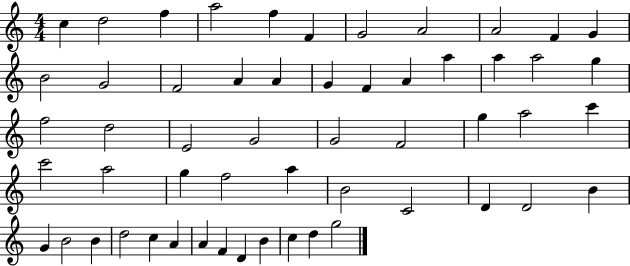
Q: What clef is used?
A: treble